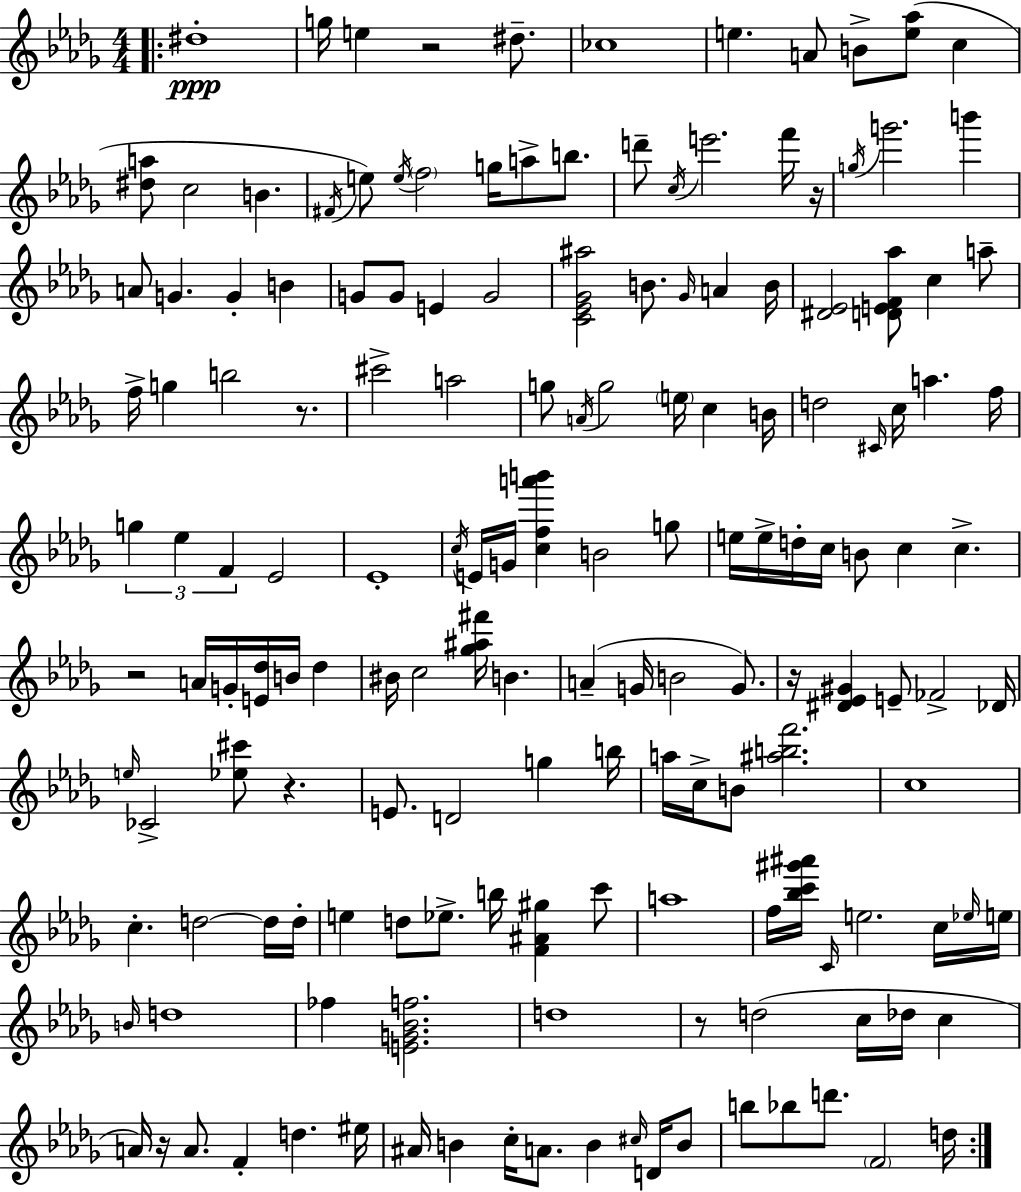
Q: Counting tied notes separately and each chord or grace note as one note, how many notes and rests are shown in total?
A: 160